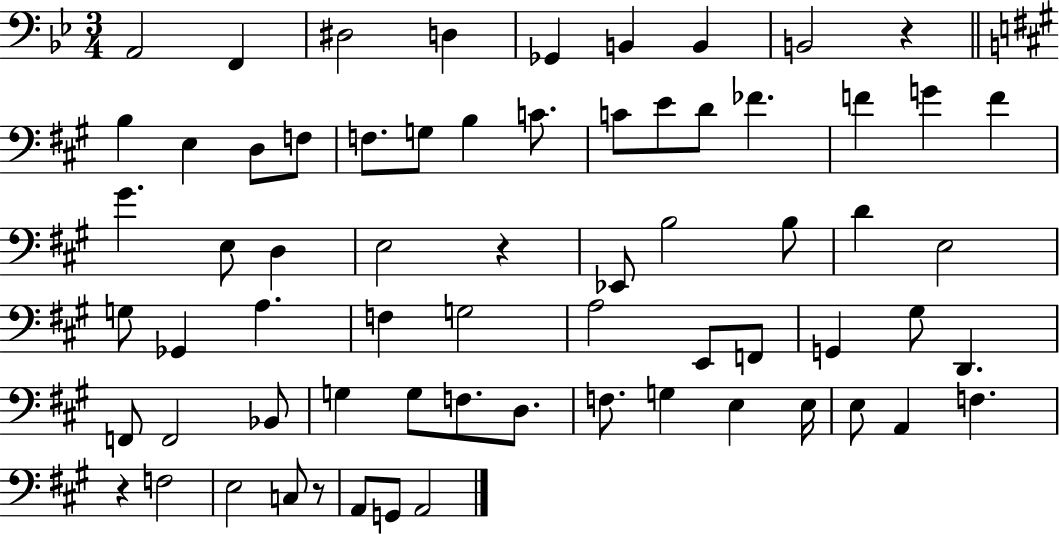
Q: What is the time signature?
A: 3/4